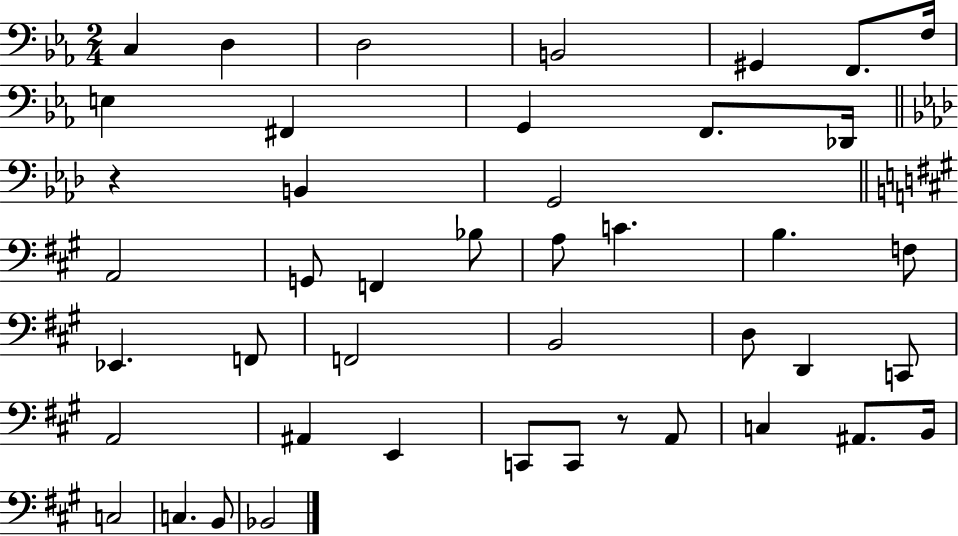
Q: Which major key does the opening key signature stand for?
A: Eb major